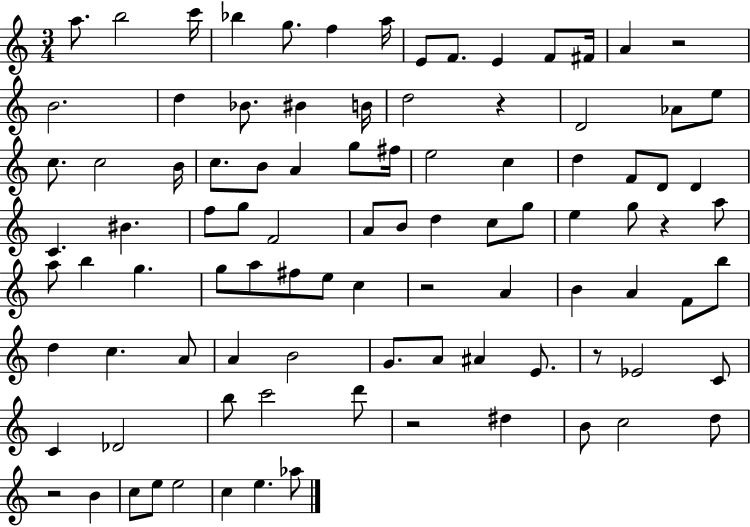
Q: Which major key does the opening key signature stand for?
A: C major